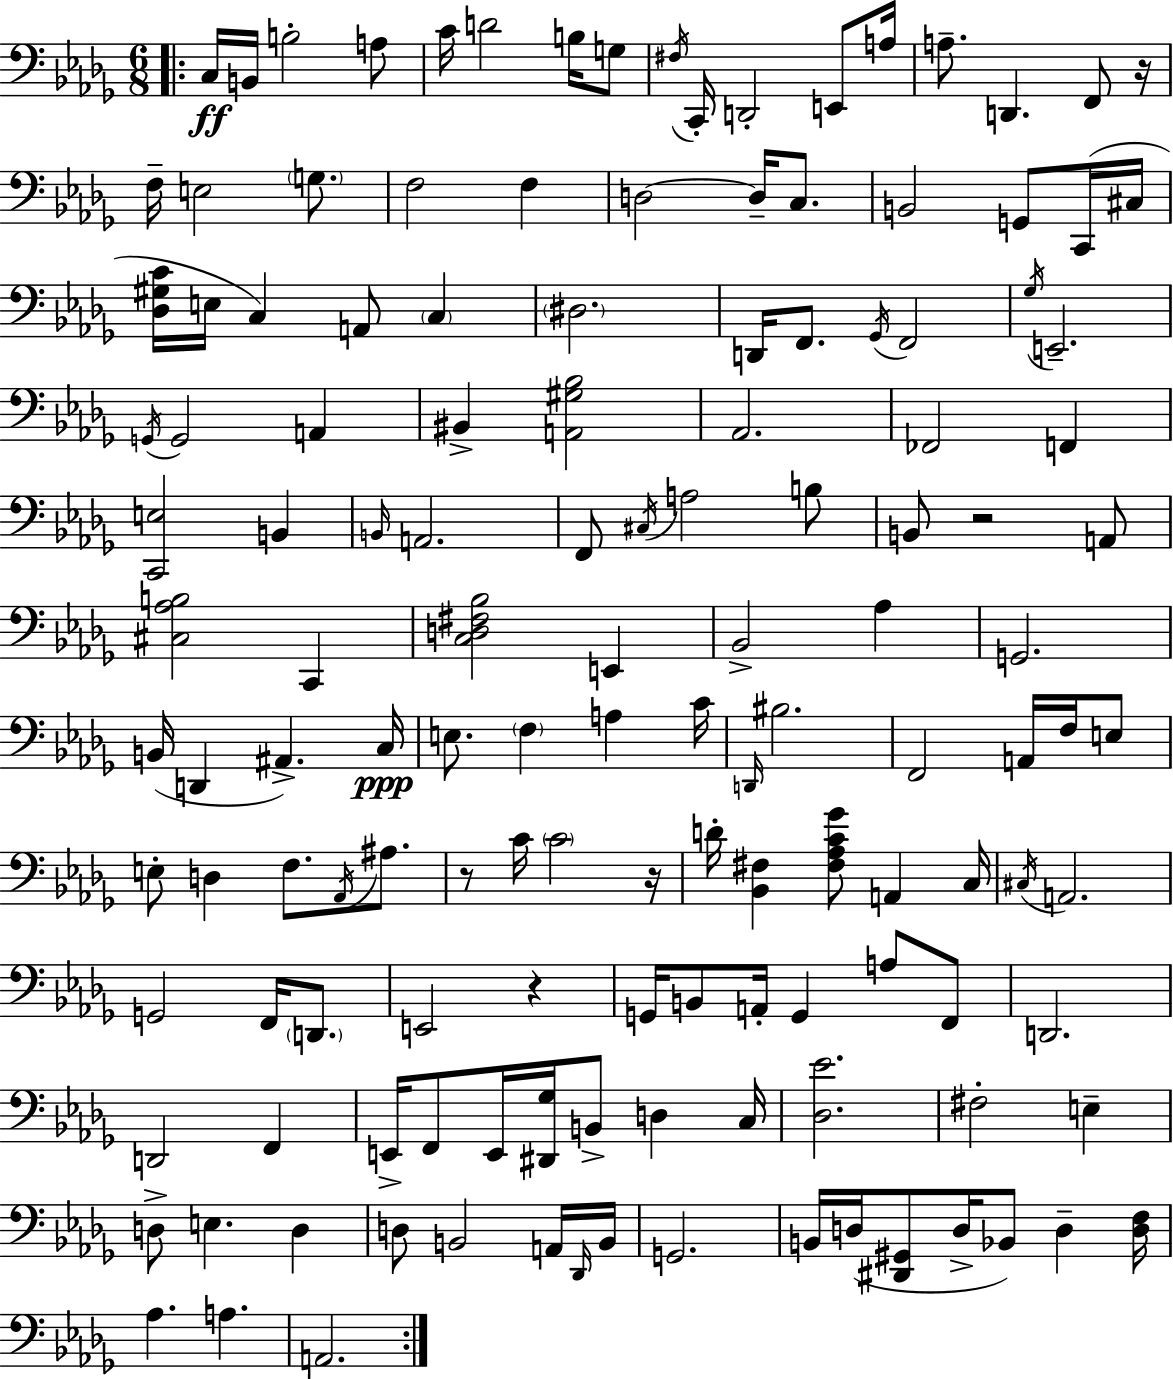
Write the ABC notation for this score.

X:1
T:
M:6/8
L:1/8
K:Bbm clef=bass
|: !ff!C,/2 =B,,/2 .=B,4 =A, | C/2 =D4 =B,/2 =G, | {/^F,/2} .C,,/2 .=D,,4 =E,, =A,/2 | !tenuto!=A,3/2 =D,,3 F,, z/2 |
!tenuto!F,/2 =E,4 =G,3/2 | F,4 F,2 | =D,4- !tenuto!=D,/2 C,3/2 | =B,,4 =G,, (C,,/2 ^C,/2 |
[D,^G,C]/2 =E,/2 C,2) =A,, C,2 | ^D,6 | =D,,/2 F,,3/2 {/G,,/2} F,,4 | {/G,/2} !tenuto!=E,,6 |
{/=G,,/2} =G,,4 =A,,2 | !accent!^B,,2 [=A,,^G,_B,]4 | A,,6 | _F,,4 =F,,2 |
[C,,=E,]4 =B,,2 | {=B,,/2} =A,,6 | F,, {/^C,/2} =A,4 =B, | =B,, z4 =A,, |
[^C,A,=B,]4 =C,,2 | [C,=D,^F,B,]4 =E,,2 | !accent!B,,4 A,2 | =G,,6 |
(=B,,/2 =D,,2 !accent!^A,,3) !ppp!C,/2 | =E,3/2 F,2 =A,2 C/2 | {=D,,/2} ^B,6 | F,,4 =A,,/2 F,/2 =E, |
.=E, =D,2 F,3/2 {/A,,/2} ^A,3/2 | z C/2 C4 z/2 | .=D/2 [B,,^F,]2 [^F,A,CG] =A,,2 C,/2 | {/^C,/2} =A,,6 |
=G,,4 F,,/2 =D,,3/2 | =E,,4 z2 | =G,,/2 =B,, .=A,,/2 =G,,2 =A, F,, | =D,,6 |
=D,,4 F,,2 | !accent!=E,,/2 F,, =E,,/2 [^D,,G,]/2 !accent!=B,, =D,2 C,/2 | [D,E]6 | .^F,4 !tenuto!=E,2 |
!accent!=D, =E,3 =D,2 | =D, =B,,4 =A,,/2 {_D,,/2} =B,,/2 | =G,,6 | =B,,/2 (=D,/2 [^D,,^G,,] !accent!=D,/2 _B,,) !tenuto!=D,2 [=D,F,]/2 |
A,3 =A,3 | =A,,6 :|